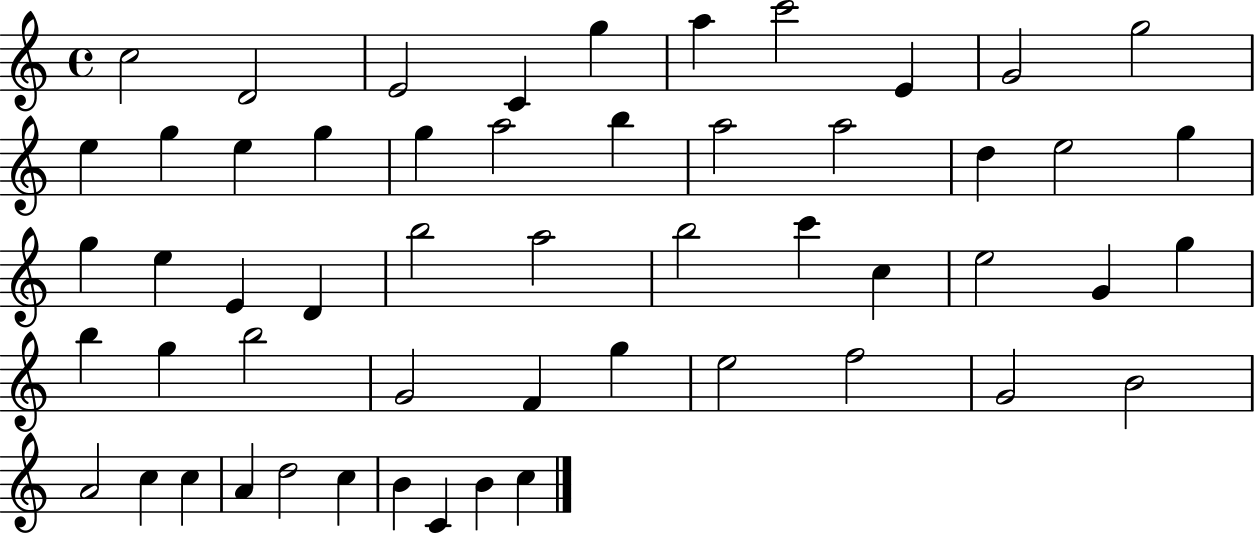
{
  \clef treble
  \time 4/4
  \defaultTimeSignature
  \key c \major
  c''2 d'2 | e'2 c'4 g''4 | a''4 c'''2 e'4 | g'2 g''2 | \break e''4 g''4 e''4 g''4 | g''4 a''2 b''4 | a''2 a''2 | d''4 e''2 g''4 | \break g''4 e''4 e'4 d'4 | b''2 a''2 | b''2 c'''4 c''4 | e''2 g'4 g''4 | \break b''4 g''4 b''2 | g'2 f'4 g''4 | e''2 f''2 | g'2 b'2 | \break a'2 c''4 c''4 | a'4 d''2 c''4 | b'4 c'4 b'4 c''4 | \bar "|."
}